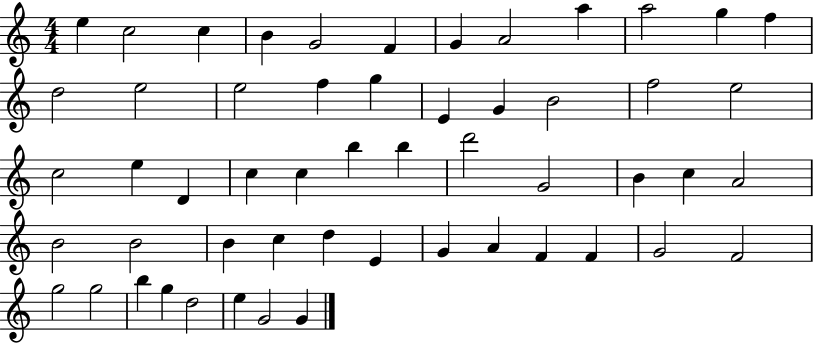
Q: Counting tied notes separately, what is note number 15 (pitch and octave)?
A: E5